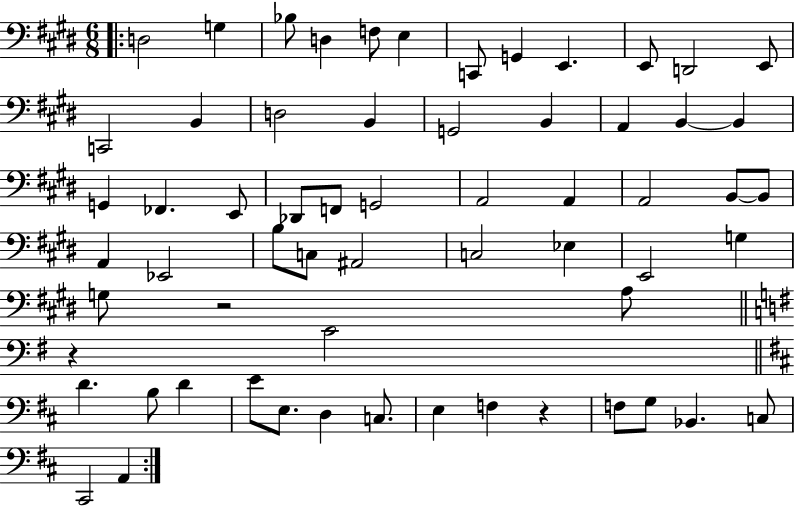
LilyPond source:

{
  \clef bass
  \numericTimeSignature
  \time 6/8
  \key e \major
  \repeat volta 2 { \bar ".|:" d2 g4 | bes8 d4 f8 e4 | c,8 g,4 e,4. | e,8 d,2 e,8 | \break c,2 b,4 | d2 b,4 | g,2 b,4 | a,4 b,4~ b,4 | \break g,4 fes,4. e,8 | des,8 f,8 g,2 | a,2 a,4 | a,2 b,8~ b,8 | \break a,4 ees,2 | b8 c8 ais,2 | c2 ees4 | e,2 g4 | \break g8 r2 a8 | \bar "||" \break \key e \minor r4 c'2 | \bar "||" \break \key d \major d'4. b8 d'4 | e'8 e8. d4 c8. | e4 f4 r4 | f8 g8 bes,4. c8 | \break cis,2 a,4 | }
}